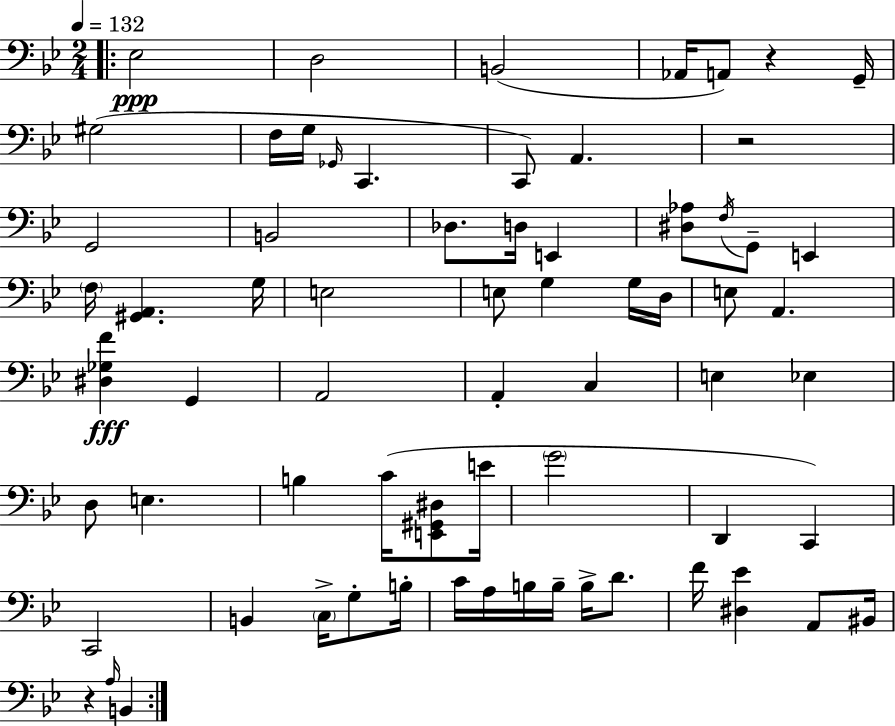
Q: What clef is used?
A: bass